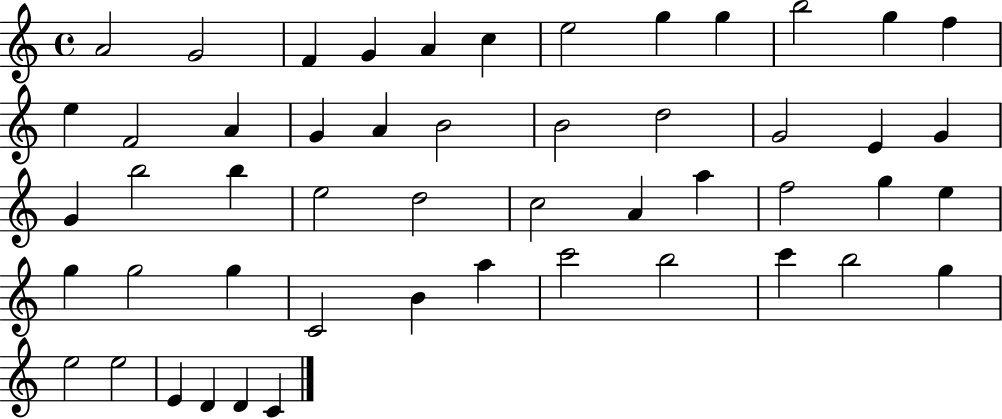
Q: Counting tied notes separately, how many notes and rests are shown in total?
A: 51